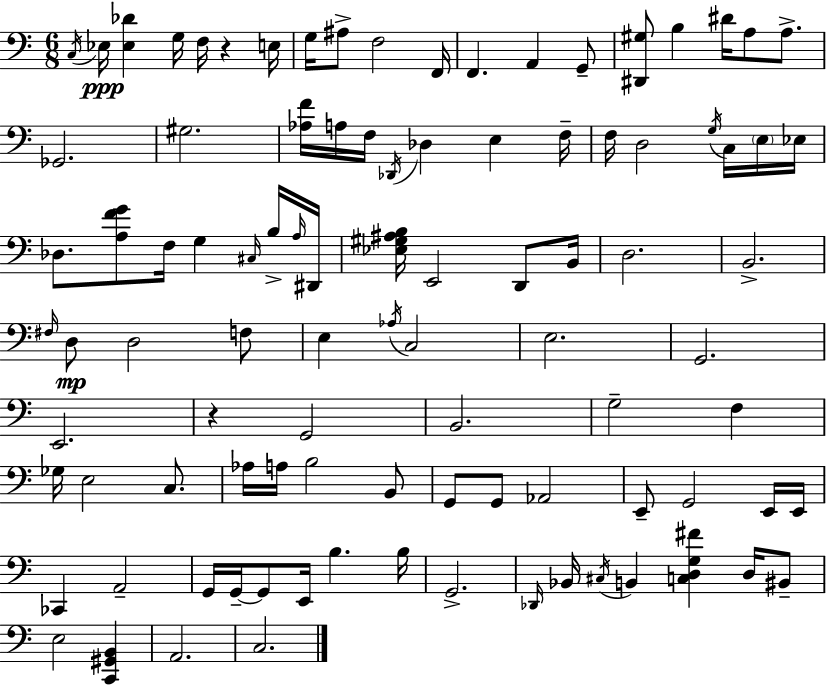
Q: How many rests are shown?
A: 2